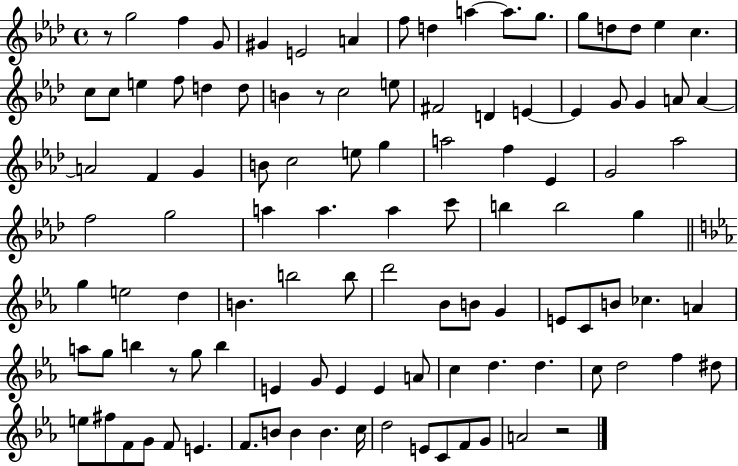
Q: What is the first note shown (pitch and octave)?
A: G5